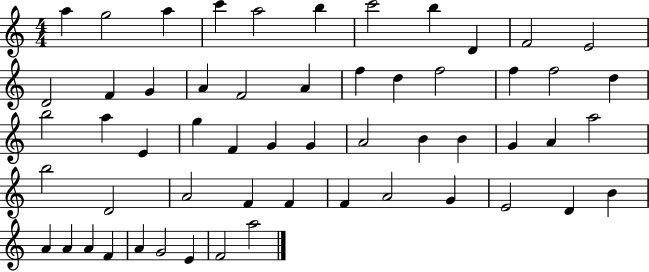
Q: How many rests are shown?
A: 0